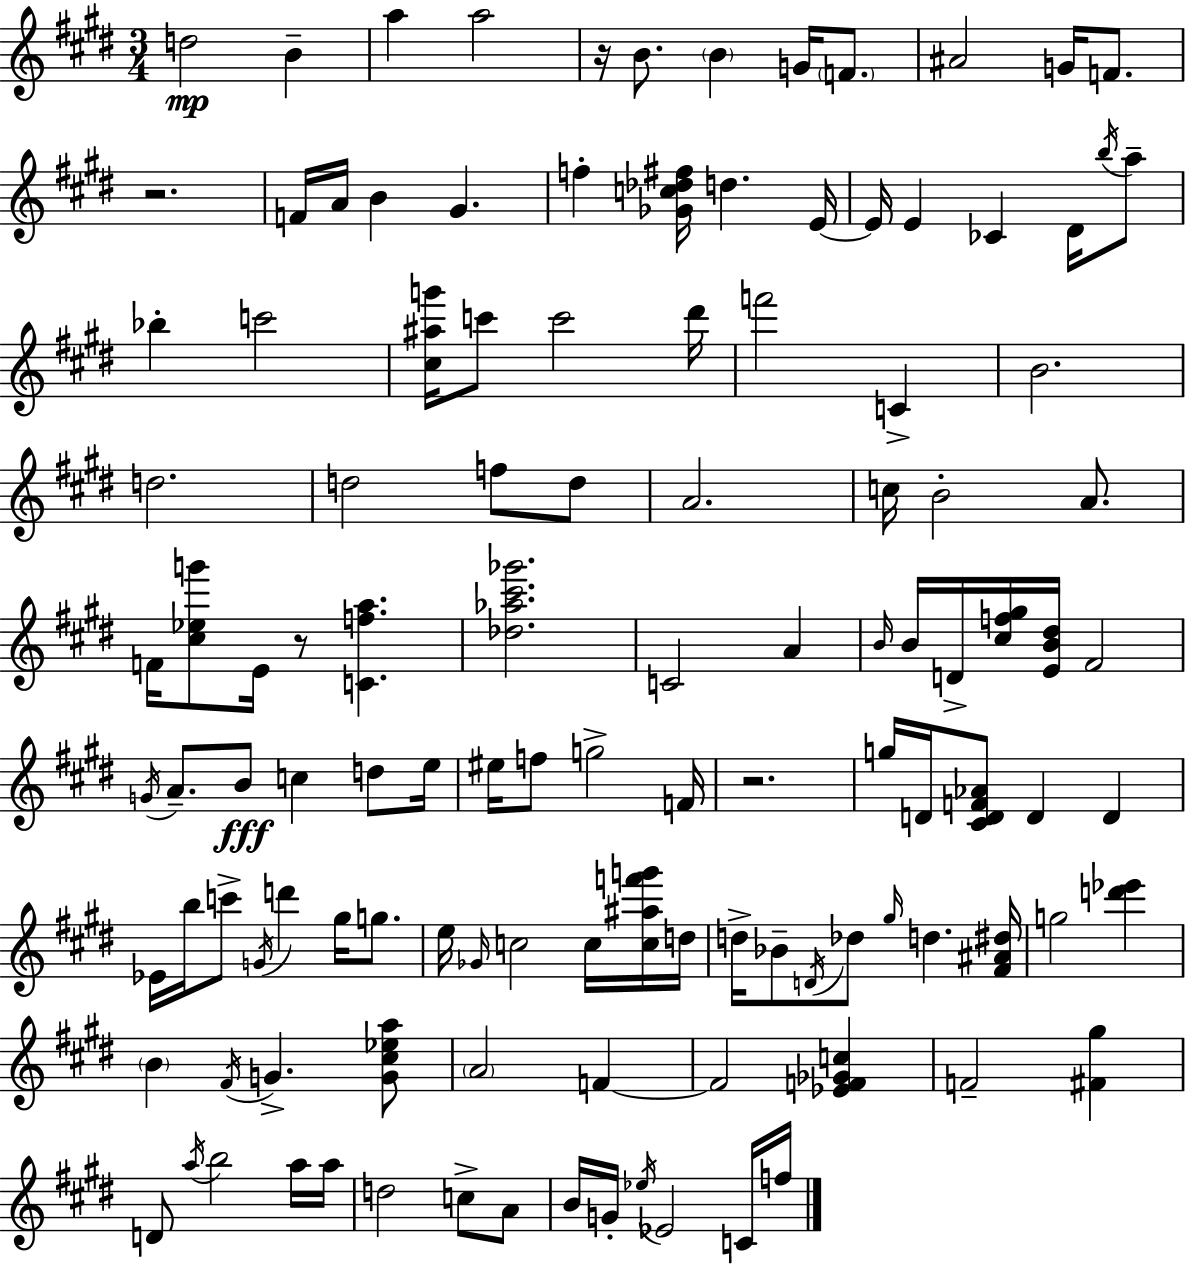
X:1
T:
M:3/4
L:1/8
K:E
!mp!=d4 !tenuto!B2 | a2 a4 | z/2 B3/2 B2 =G/2 =F3/2 | ^A4 =G/2 =F3/2 |
z6 | =F/2 A/2 B2 G3 | .=f2 [_G=c_d^f]/2 =d3 E/2- | E/2 E2 _C2 D/2 {/b/2} !tenuto!a |
._b2 =c'4 | [c^a=g']/2 =c' =c'4 d'/2 | =f'4 !accent!=C2 | B6 |
=d6 | =d4 =f =d | A6 | =c/2 .B4 A3/2 |
=F/2 [c_e=g'] =E/2 z [=C=fa]3 | [_d_ac'_g']6 | =C4 A2 | {B/2} B/2 !accent!=D/2 [c=fg]/2 [EB^d]/2 ^F4 |
{/=G/2} !tenuto!A3/2 !fff!B =c2 =d e/2 | ^e/2 =f !accent!=g4 =F/2 | z6 | =g/2 =D/2 [C=D=F_A] =D2 =D2 |
_E/2 b/2 !accent!=c' {/=G/2} =d'2 ^g/2 =g3/2 | e/2 {_G/2} =c4 =c/2 [=c^a=f'=g']/2 =d/2 | !accent!=d/2 !tenuto!_B {/=D/2} _d {g/2} =d3 [F^A^d]/2 | =g4 [=d'_e']2 |
B2 {/F/2} !accent!=G3 [=Gc_ea] | A4 =F2- | =F4 [_E=F_G=c]2 | !tenuto!=F4 [^Fg]2 |
=D {/a/2} b4 a/2 a/2 | =d4 !accent!=c A | B/2 .=G/2 {/_e/2} _E4 =C/2 =f/2 |]